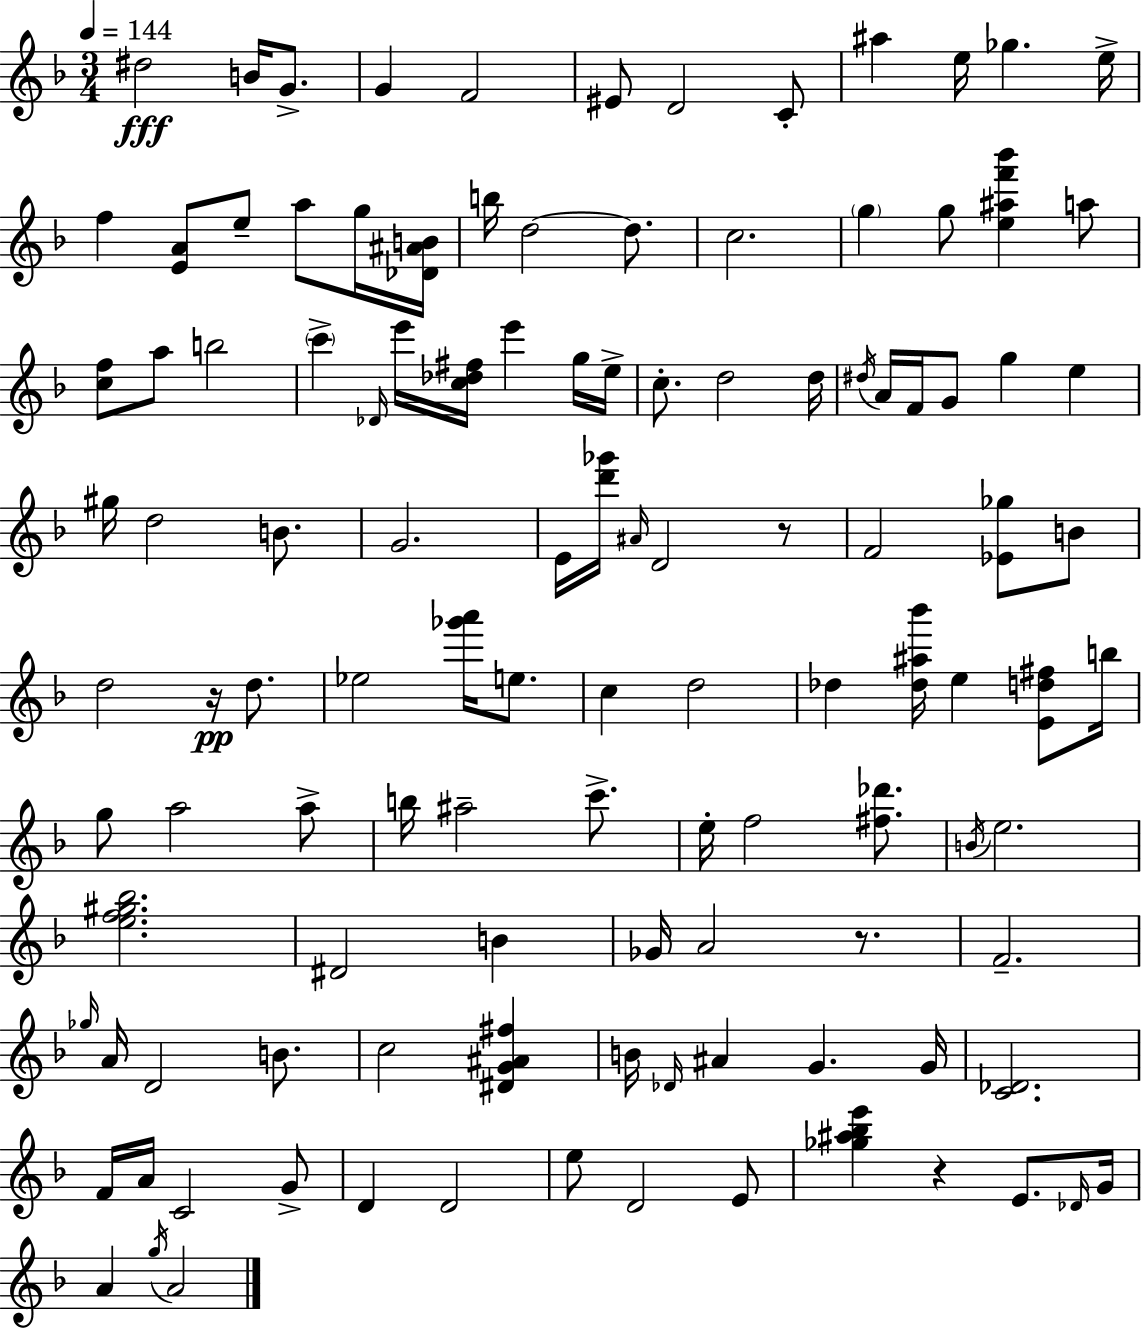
{
  \clef treble
  \numericTimeSignature
  \time 3/4
  \key d \minor
  \tempo 4 = 144
  dis''2\fff b'16 g'8.-> | g'4 f'2 | eis'8 d'2 c'8-. | ais''4 e''16 ges''4. e''16-> | \break f''4 <e' a'>8 e''8-- a''8 g''16 <des' ais' b'>16 | b''16 d''2~ d''8. | c''2. | \parenthesize g''4 g''8 <e'' ais'' f''' bes'''>4 a''8 | \break <c'' f''>8 a''8 b''2 | \parenthesize c'''4-> \grace { des'16 } e'''16 <c'' des'' fis''>16 e'''4 g''16 e''16-> | c''8.-. d''2 d''16 | \acciaccatura { dis''16 } a'16 f'16 g'8 g''4 e''4 | \break gis''16 d''2 b'8. | g'2. | e'16 <d''' ges'''>16 \grace { ais'16 } d'2 r8 | f'2 <ees' ges''>8 b'8 | \break d''2 r16\pp d''8. | ees''2 <ges''' a'''>16 e''8. | c''4 d''2 | des''4 <des'' ais'' bes'''>16 e''4 <e' d'' fis''>8 b''16 | \break g''8 a''2 a''8-> | b''16 ais''2-- c'''8.-> | e''16-. f''2 <fis'' des'''>8. | \acciaccatura { b'16 } e''2. | \break <e'' f'' gis'' bes''>2. | dis'2 b'4 | ges'16 a'2 r8. | f'2.-- | \break \grace { ges''16 } a'16 d'2 b'8. | c''2 <dis' g' ais' fis''>4 | b'16 \grace { des'16 } ais'4 g'4. g'16 | <c' des'>2. | \break f'16 a'16 c'2 g'8-> | d'4 d'2 | e''8 d'2 e'8 | <ges'' ais'' bes'' e'''>4 r4 e'8. \grace { des'16 } g'16 | \break a'4 \acciaccatura { g''16 } a'2 | \bar "|."
}